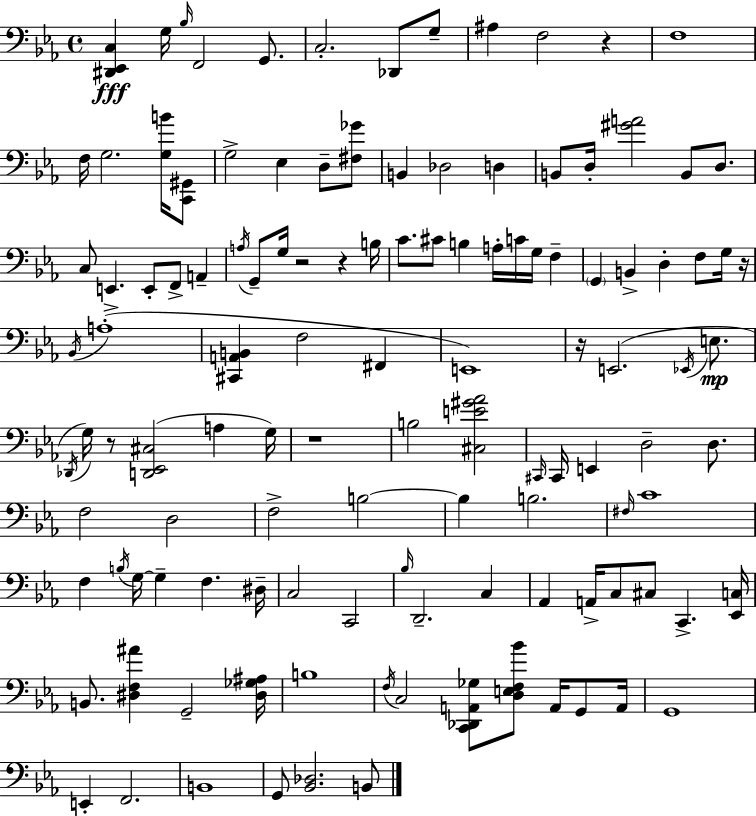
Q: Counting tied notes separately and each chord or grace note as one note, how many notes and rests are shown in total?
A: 120